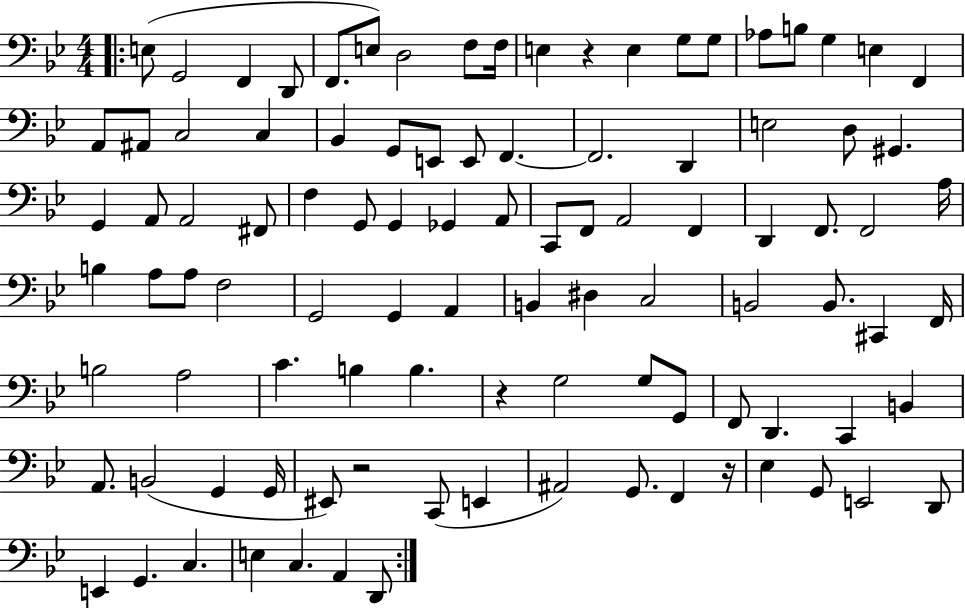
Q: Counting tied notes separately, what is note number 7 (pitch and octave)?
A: D3